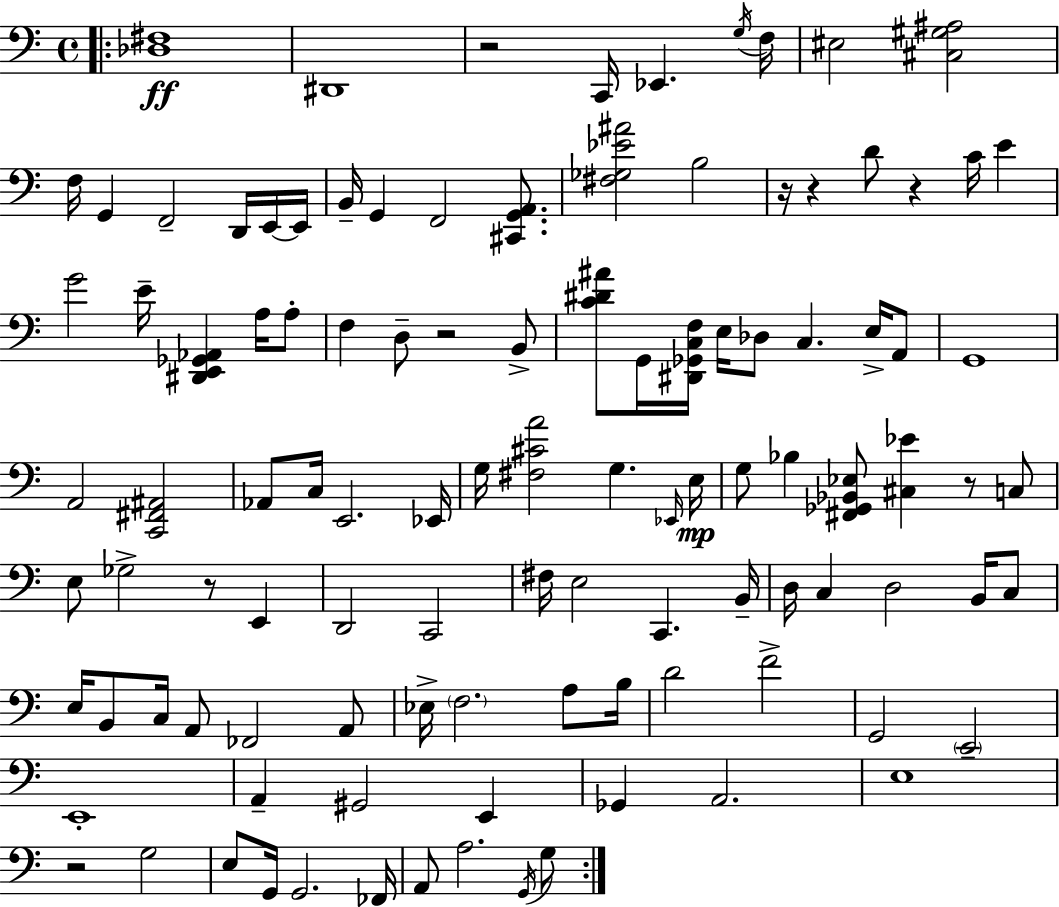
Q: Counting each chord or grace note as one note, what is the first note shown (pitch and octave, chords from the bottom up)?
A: [Db3,F#3]